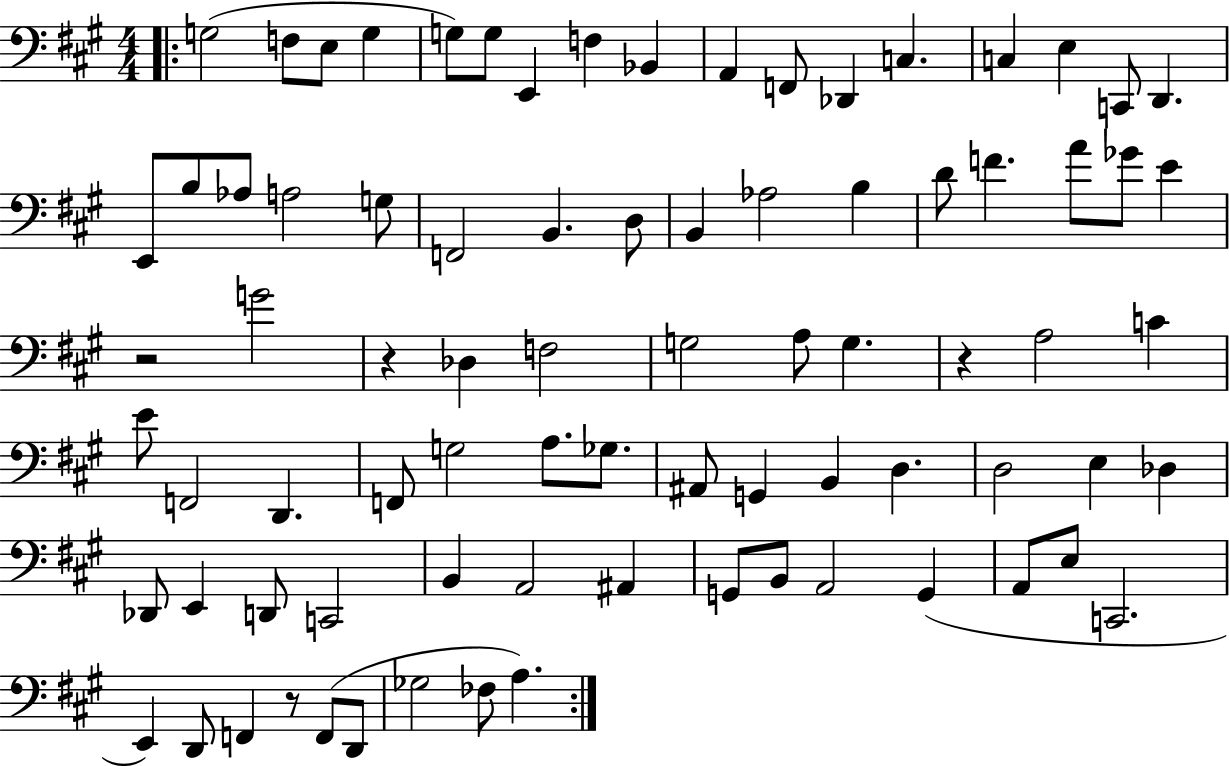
G3/h F3/e E3/e G3/q G3/e G3/e E2/q F3/q Bb2/q A2/q F2/e Db2/q C3/q. C3/q E3/q C2/e D2/q. E2/e B3/e Ab3/e A3/h G3/e F2/h B2/q. D3/e B2/q Ab3/h B3/q D4/e F4/q. A4/e Gb4/e E4/q R/h G4/h R/q Db3/q F3/h G3/h A3/e G3/q. R/q A3/h C4/q E4/e F2/h D2/q. F2/e G3/h A3/e. Gb3/e. A#2/e G2/q B2/q D3/q. D3/h E3/q Db3/q Db2/e E2/q D2/e C2/h B2/q A2/h A#2/q G2/e B2/e A2/h G2/q A2/e E3/e C2/h. E2/q D2/e F2/q R/e F2/e D2/e Gb3/h Fb3/e A3/q.